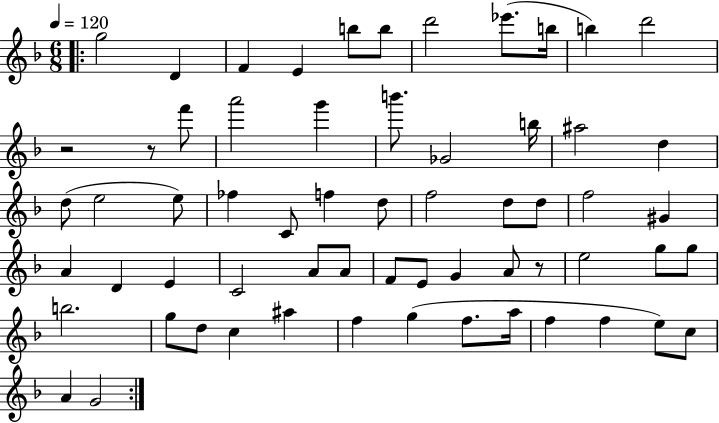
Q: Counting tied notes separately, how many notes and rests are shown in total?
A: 62